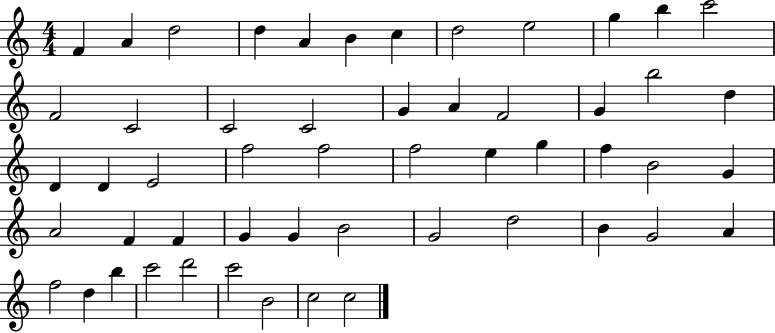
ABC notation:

X:1
T:
M:4/4
L:1/8
K:C
F2 A2 d4 | d2 A2 B2 c2 | d4 e4 | g2 b2 c'4 |
F4 C4 | C4 C4 | G2 A2 F4 | G2 b4 d2 |
D2 D2 E4 | f4 f4 | f4 e2 g2 | f2 B4 G2 |
A4 F2 F2 | G2 G2 B4 | G4 d4 | B2 G4 A2 |
f4 d2 b2 | c'4 d'4 | c'4 B4 | c4 c4 |]